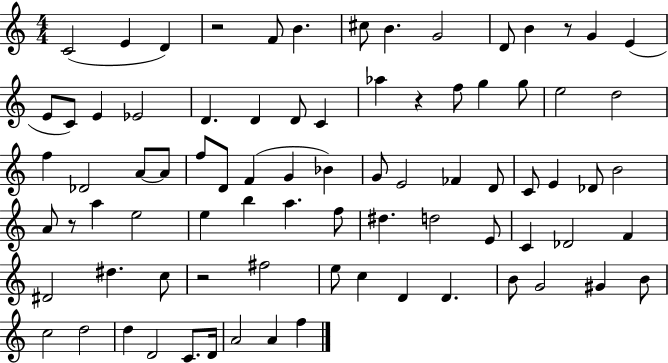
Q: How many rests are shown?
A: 5